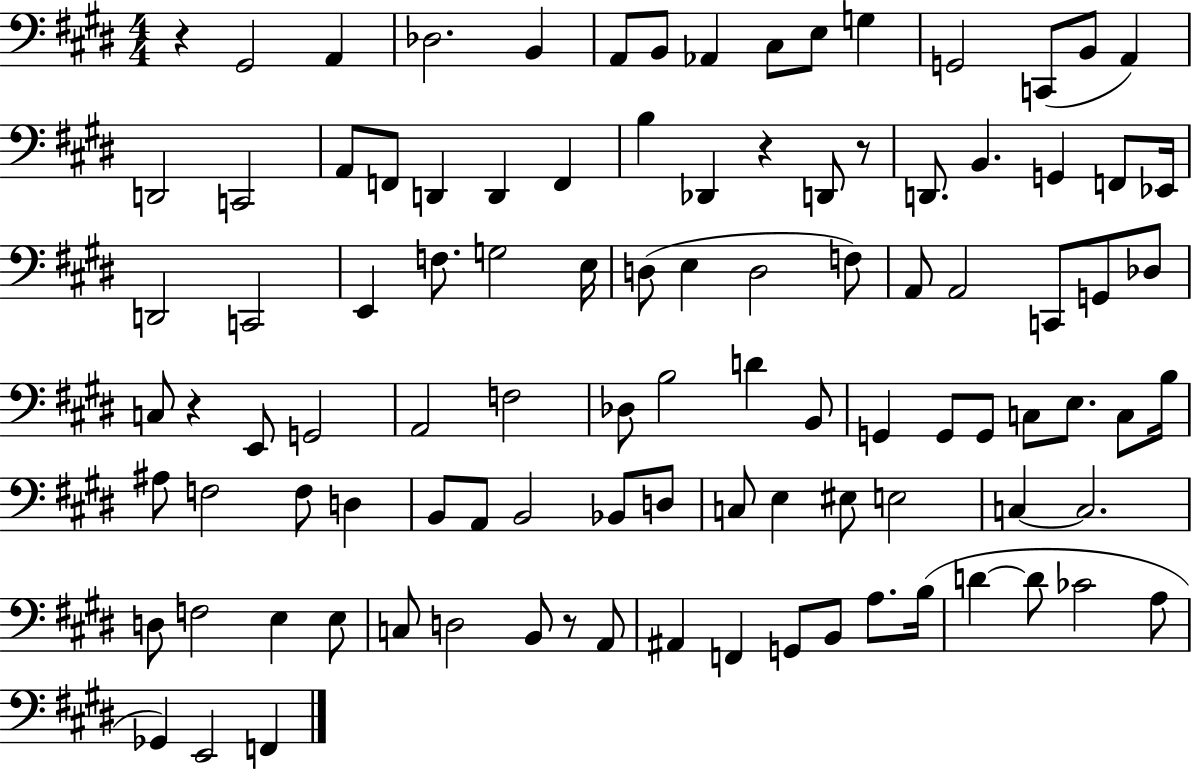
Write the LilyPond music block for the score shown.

{
  \clef bass
  \numericTimeSignature
  \time 4/4
  \key e \major
  r4 gis,2 a,4 | des2. b,4 | a,8 b,8 aes,4 cis8 e8 g4 | g,2 c,8( b,8 a,4) | \break d,2 c,2 | a,8 f,8 d,4 d,4 f,4 | b4 des,4 r4 d,8 r8 | d,8. b,4. g,4 f,8 ees,16 | \break d,2 c,2 | e,4 f8. g2 e16 | d8( e4 d2 f8) | a,8 a,2 c,8 g,8 des8 | \break c8 r4 e,8 g,2 | a,2 f2 | des8 b2 d'4 b,8 | g,4 g,8 g,8 c8 e8. c8 b16 | \break ais8 f2 f8 d4 | b,8 a,8 b,2 bes,8 d8 | c8 e4 eis8 e2 | c4~ c2. | \break d8 f2 e4 e8 | c8 d2 b,8 r8 a,8 | ais,4 f,4 g,8 b,8 a8. b16( | d'4~ d'8 ces'2 a8 | \break ges,4) e,2 f,4 | \bar "|."
}